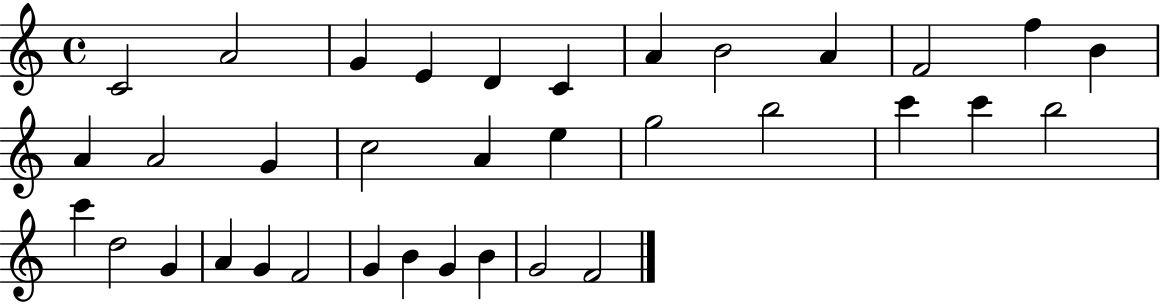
{
  \clef treble
  \time 4/4
  \defaultTimeSignature
  \key c \major
  c'2 a'2 | g'4 e'4 d'4 c'4 | a'4 b'2 a'4 | f'2 f''4 b'4 | \break a'4 a'2 g'4 | c''2 a'4 e''4 | g''2 b''2 | c'''4 c'''4 b''2 | \break c'''4 d''2 g'4 | a'4 g'4 f'2 | g'4 b'4 g'4 b'4 | g'2 f'2 | \break \bar "|."
}